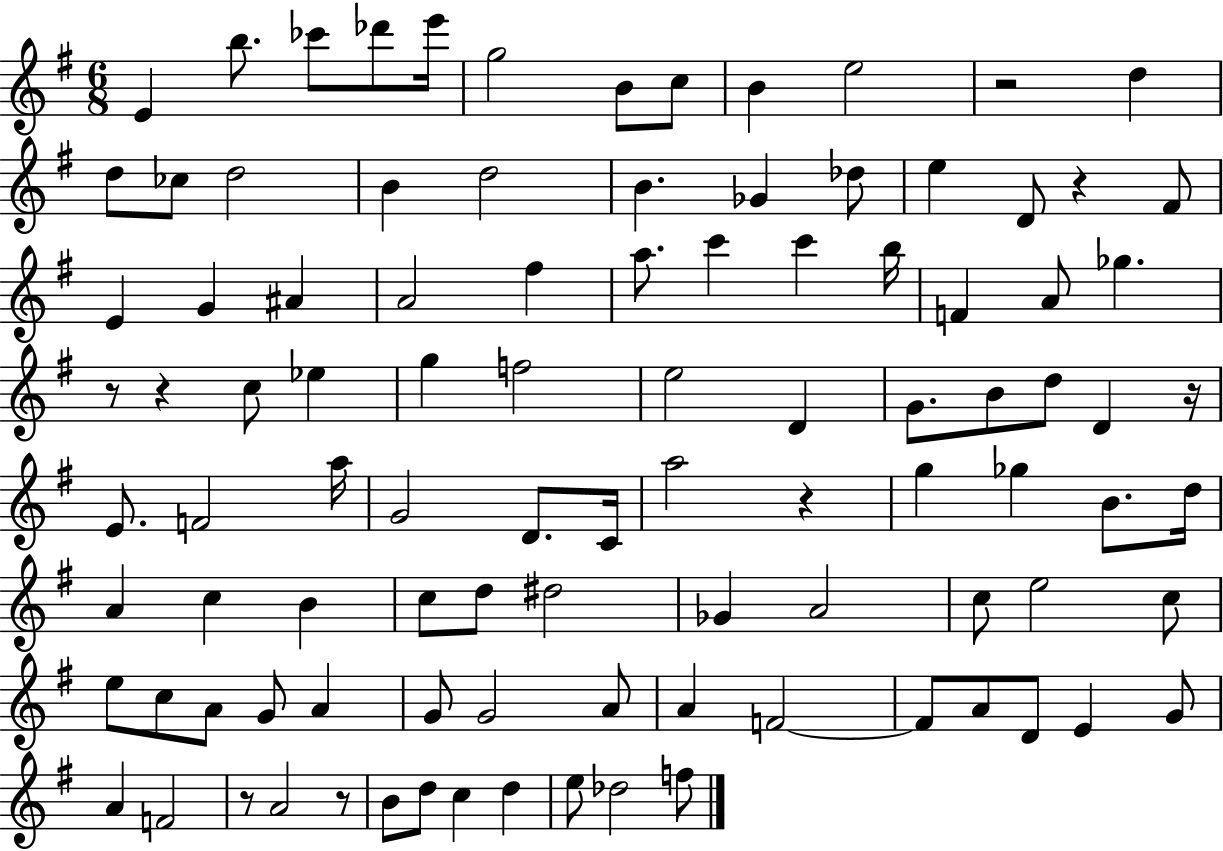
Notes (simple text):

E4/q B5/e. Cb6/e Db6/e E6/s G5/h B4/e C5/e B4/q E5/h R/h D5/q D5/e Cb5/e D5/h B4/q D5/h B4/q. Gb4/q Db5/e E5/q D4/e R/q F#4/e E4/q G4/q A#4/q A4/h F#5/q A5/e. C6/q C6/q B5/s F4/q A4/e Gb5/q. R/e R/q C5/e Eb5/q G5/q F5/h E5/h D4/q G4/e. B4/e D5/e D4/q R/s E4/e. F4/h A5/s G4/h D4/e. C4/s A5/h R/q G5/q Gb5/q B4/e. D5/s A4/q C5/q B4/q C5/e D5/e D#5/h Gb4/q A4/h C5/e E5/h C5/e E5/e C5/e A4/e G4/e A4/q G4/e G4/h A4/e A4/q F4/h F4/e A4/e D4/e E4/q G4/e A4/q F4/h R/e A4/h R/e B4/e D5/e C5/q D5/q E5/e Db5/h F5/e